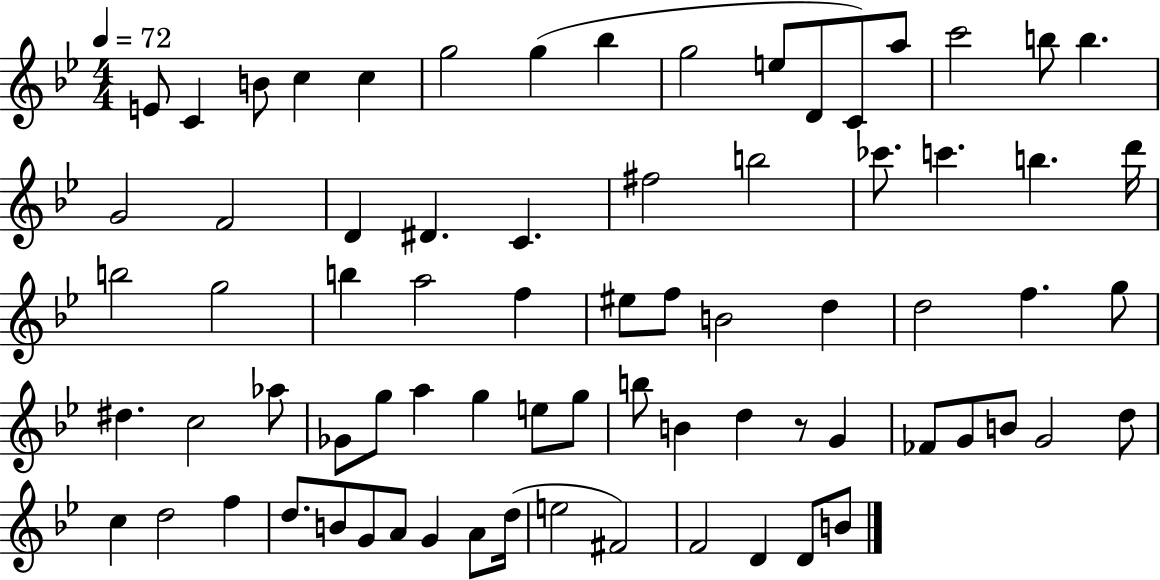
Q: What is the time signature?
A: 4/4